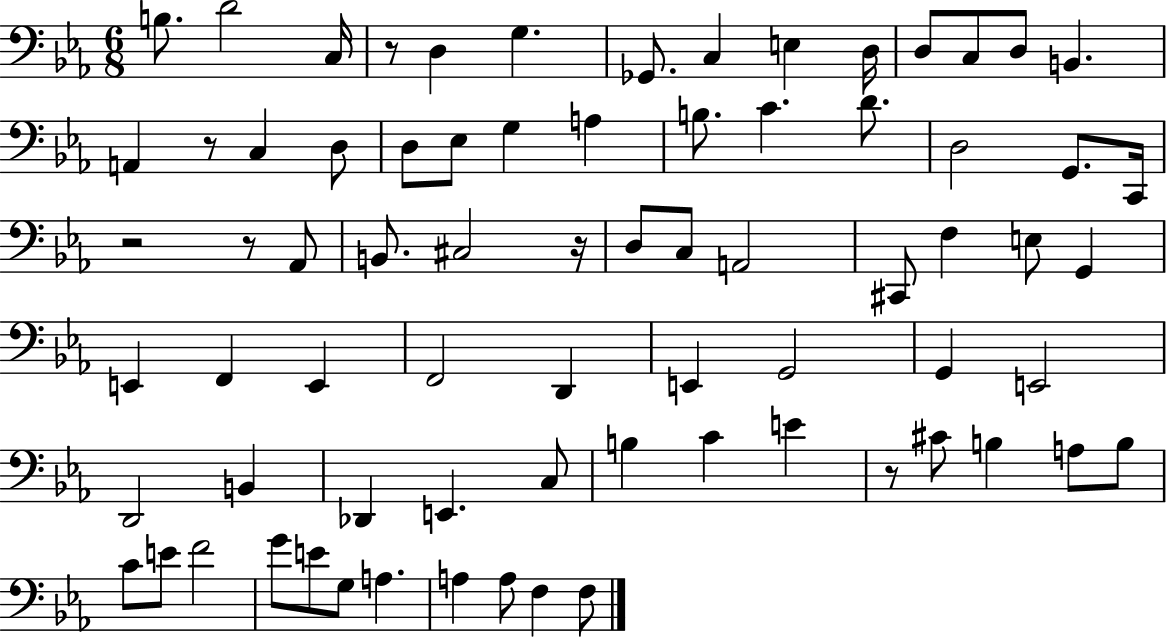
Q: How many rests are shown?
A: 6